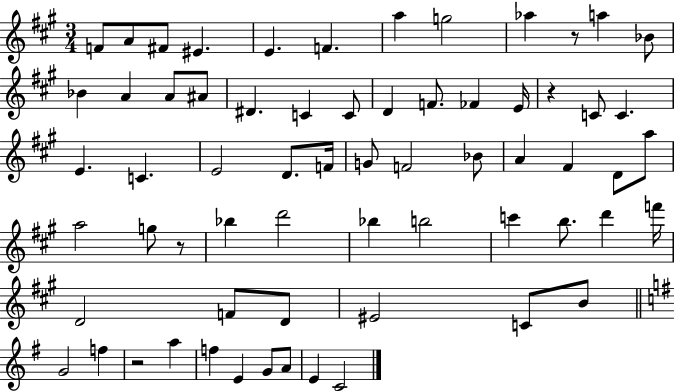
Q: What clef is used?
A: treble